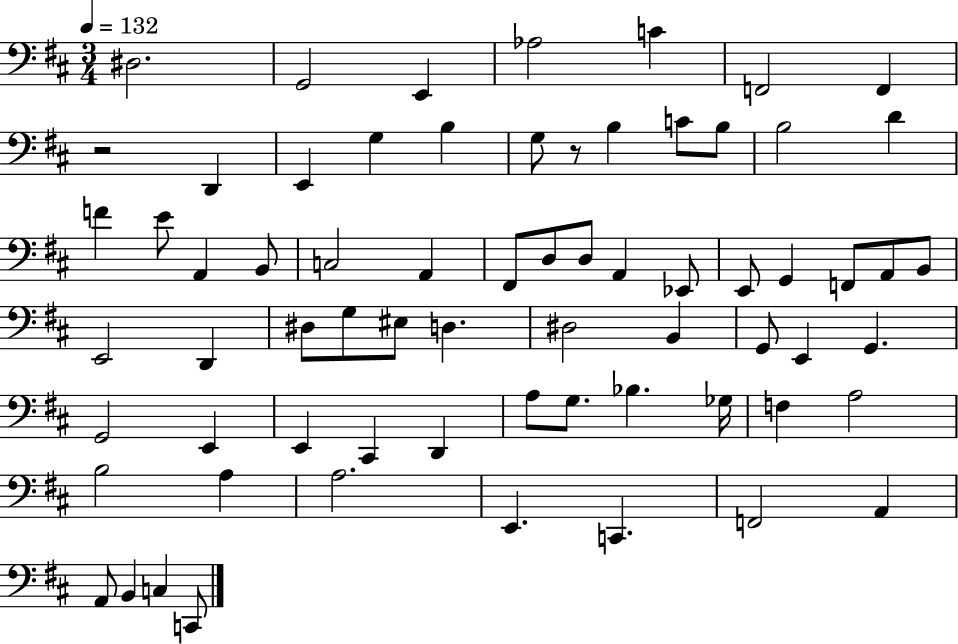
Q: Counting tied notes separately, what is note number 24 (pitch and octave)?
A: F#2